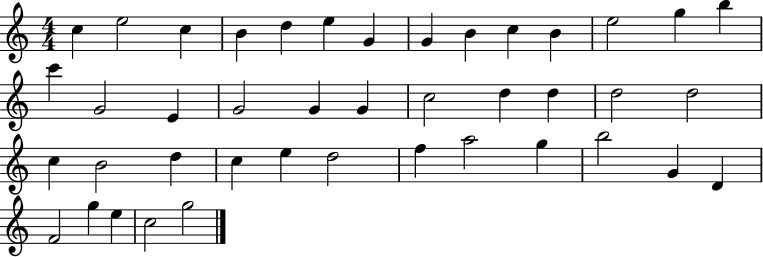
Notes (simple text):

C5/q E5/h C5/q B4/q D5/q E5/q G4/q G4/q B4/q C5/q B4/q E5/h G5/q B5/q C6/q G4/h E4/q G4/h G4/q G4/q C5/h D5/q D5/q D5/h D5/h C5/q B4/h D5/q C5/q E5/q D5/h F5/q A5/h G5/q B5/h G4/q D4/q F4/h G5/q E5/q C5/h G5/h